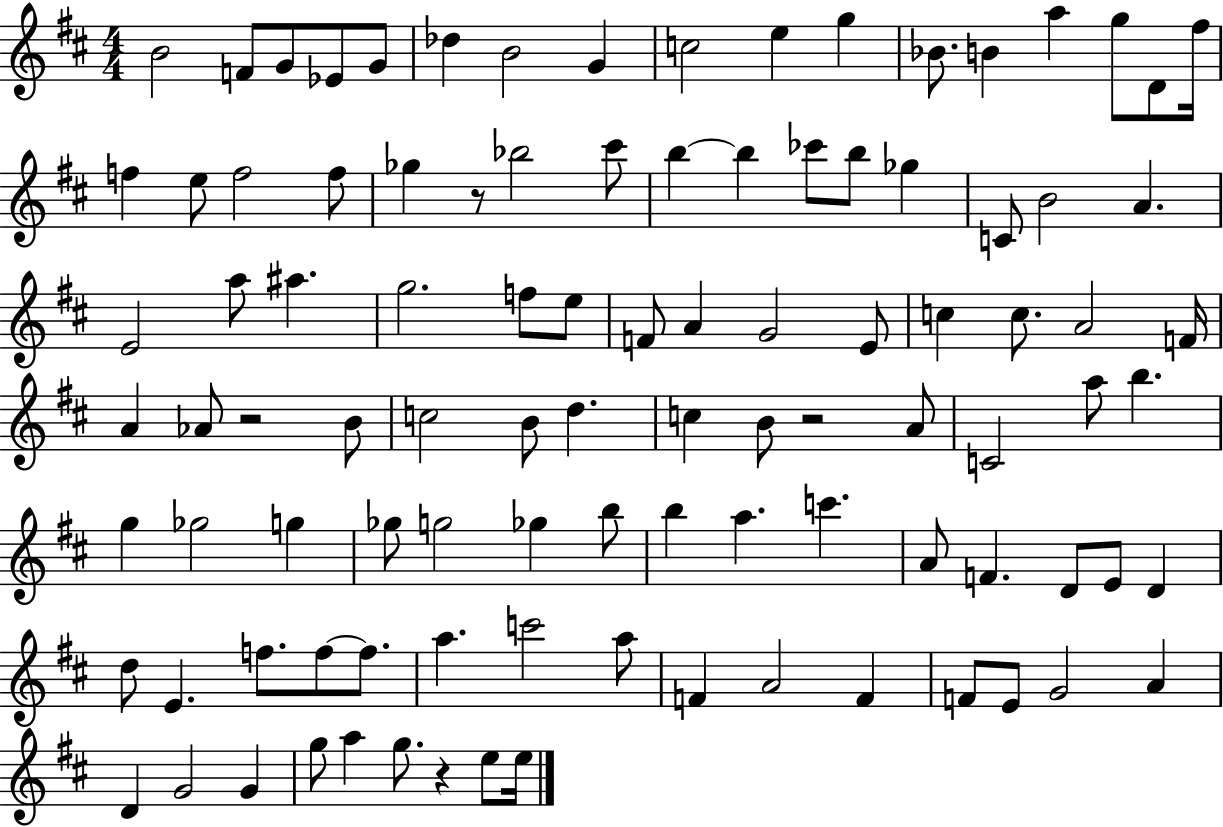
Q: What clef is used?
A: treble